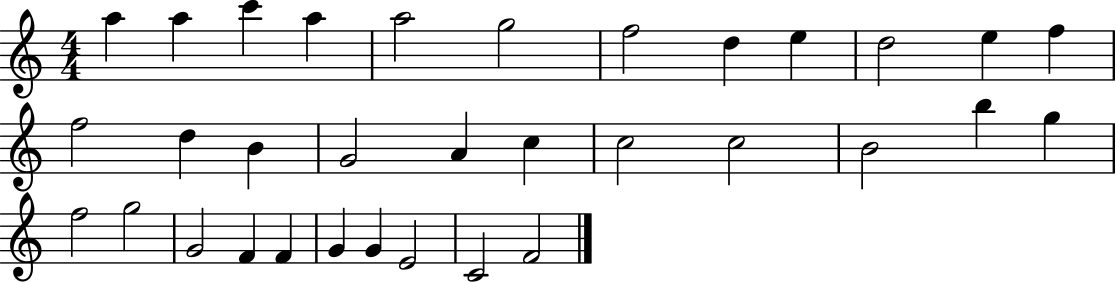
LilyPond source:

{
  \clef treble
  \numericTimeSignature
  \time 4/4
  \key c \major
  a''4 a''4 c'''4 a''4 | a''2 g''2 | f''2 d''4 e''4 | d''2 e''4 f''4 | \break f''2 d''4 b'4 | g'2 a'4 c''4 | c''2 c''2 | b'2 b''4 g''4 | \break f''2 g''2 | g'2 f'4 f'4 | g'4 g'4 e'2 | c'2 f'2 | \break \bar "|."
}